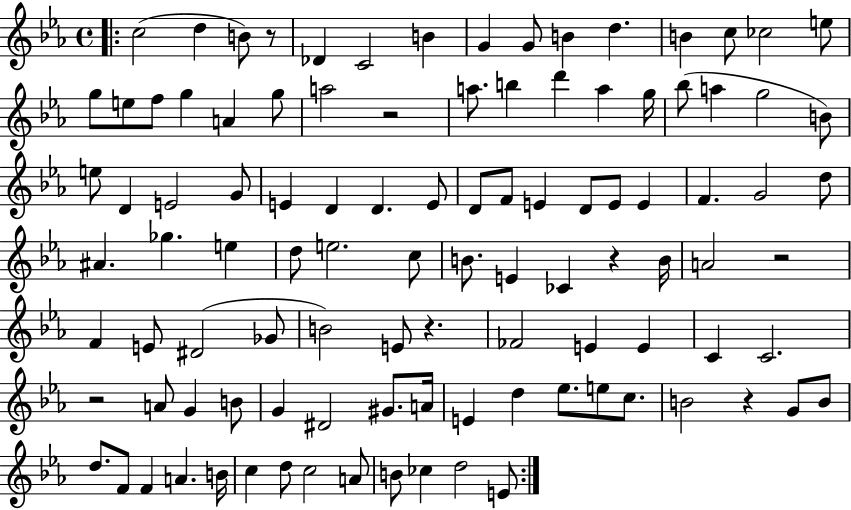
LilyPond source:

{
  \clef treble
  \time 4/4
  \defaultTimeSignature
  \key ees \major
  \repeat volta 2 { \bar ".|:" c''2( d''4 b'8) r8 | des'4 c'2 b'4 | g'4 g'8 b'4 d''4. | b'4 c''8 ces''2 e''8 | \break g''8 e''8 f''8 g''4 a'4 g''8 | a''2 r2 | a''8. b''4 d'''4 a''4 g''16 | bes''8( a''4 g''2 b'8) | \break e''8 d'4 e'2 g'8 | e'4 d'4 d'4. e'8 | d'8 f'8 e'4 d'8 e'8 e'4 | f'4. g'2 d''8 | \break ais'4. ges''4. e''4 | d''8 e''2. c''8 | b'8. e'4 ces'4 r4 b'16 | a'2 r2 | \break f'4 e'8 dis'2( ges'8 | b'2) e'8 r4. | fes'2 e'4 e'4 | c'4 c'2. | \break r2 a'8 g'4 b'8 | g'4 dis'2 gis'8. a'16 | e'4 d''4 ees''8. e''8 c''8. | b'2 r4 g'8 b'8 | \break d''8. f'8 f'4 a'4. b'16 | c''4 d''8 c''2 a'8 | b'8 ces''4 d''2 e'8 | }
}